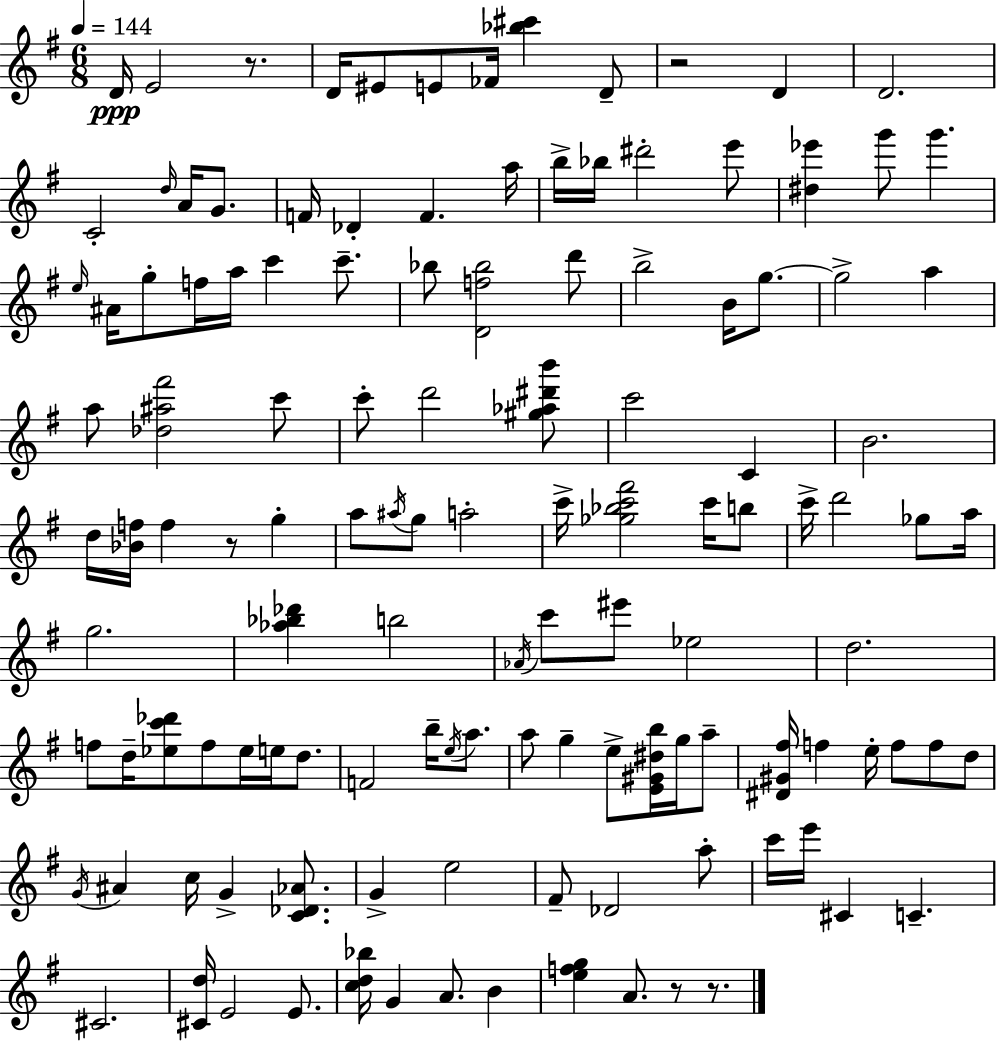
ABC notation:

X:1
T:
M:6/8
L:1/8
Q:1/4=144
K:G
!ppp!D/2 E4 z3/2 | D/2 ^E =E _F/2 [_b^c']2 !tenuto!D | z4 D2 | D6 |
.C4 {d/2} A/2 G3/2 | =F/2 ._D2 =F3 a/2 | !accent!b/2 _b/2 .^d'4 e' | [^d_e']2 g' g'3 |
{e/2} ^A/2 .g =f/2 =a/2 c'2 !tenuto!c'3/2 | _b [D=f_b]4 d' | !accent!b4 B/2 g3/2- | !accent!g4 a2 |
a [_d^af']4 c' | .c' d'4 [^g_a^d'b'] | c'4 C2 | B6 |
d/2 [_B=f]/2 =f2 z .g2 | a {/^a/2} g .=a4 | !accent!c'/2 [_g_bc'f']4 c'/2 =b | !accent!c'/2 d'4 _g a/2 |
g6 | [_a_b_d']2 =b4 | {/_A/2} c' ^e' _e4 | d6 |
=f !tenuto!d/2 [_ec'_d'] =f _e/2 =e/2 =d3/2 | =F4 !tenuto!b/2 {/e/2} a3/2 | a !tenuto!g2 !accent!e [E^G^db]/2 =g/2 !tenuto!a | [^D^Gf]/2 =f2 .e/2 =f =f =d |
{/G/2} ^A2 c/2 !accent!G2 [C_D_A]3/2 | !accent!G2 e4 | !tenuto!F _D4 .a | c'/2 e'/2 ^C2 !tenuto!=C3 |
^C6 | [^Cd]/2 E4 E3/2 | [cd_b]/2 G2 A3/2 =B2 | [e=fg]2 A3/2 z z3/2 |]